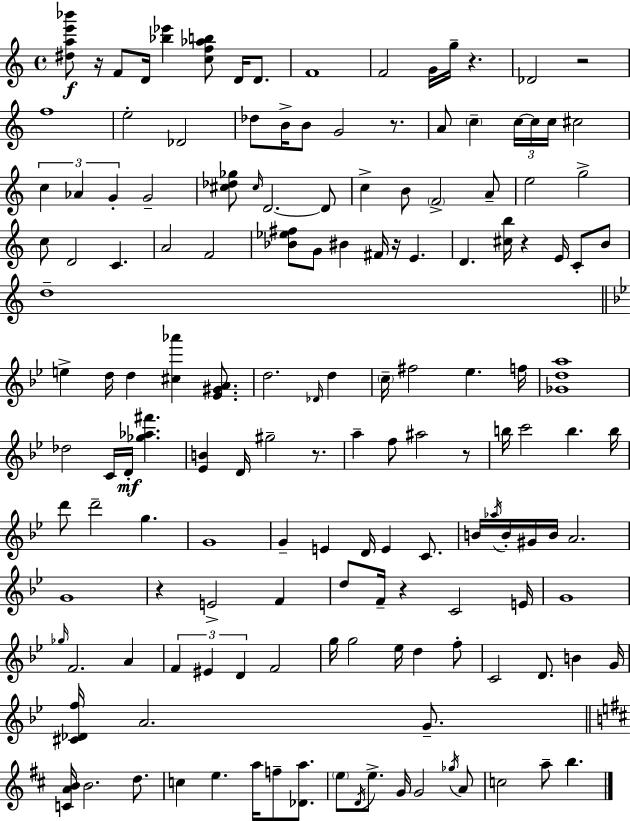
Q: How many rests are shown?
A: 10